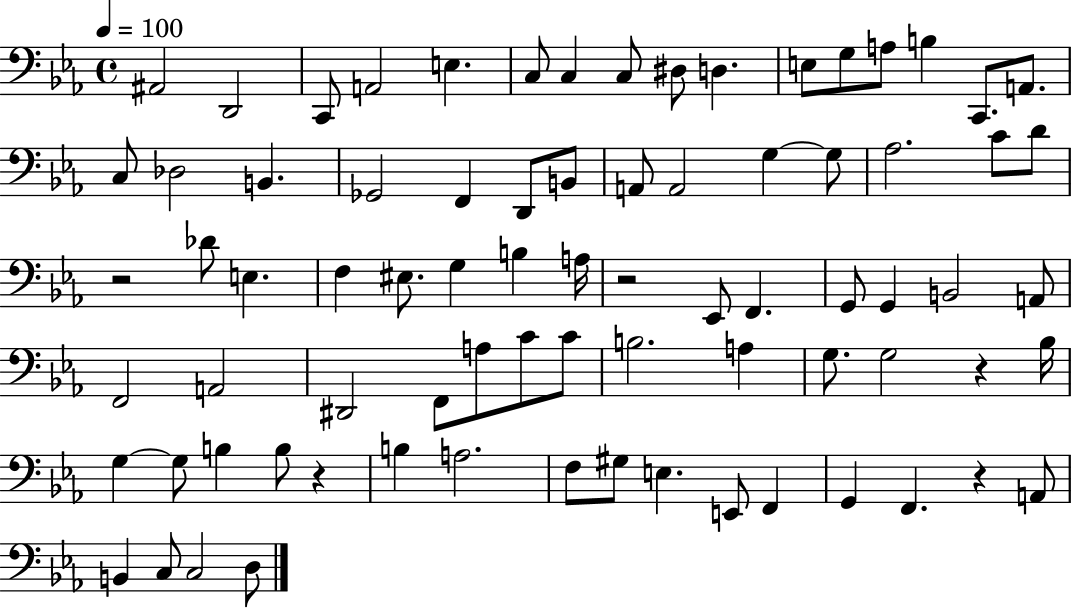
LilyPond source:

{
  \clef bass
  \time 4/4
  \defaultTimeSignature
  \key ees \major
  \tempo 4 = 100
  ais,2 d,2 | c,8 a,2 e4. | c8 c4 c8 dis8 d4. | e8 g8 a8 b4 c,8. a,8. | \break c8 des2 b,4. | ges,2 f,4 d,8 b,8 | a,8 a,2 g4~ g8 | aes2. c'8 d'8 | \break r2 des'8 e4. | f4 eis8. g4 b4 a16 | r2 ees,8 f,4. | g,8 g,4 b,2 a,8 | \break f,2 a,2 | dis,2 f,8 a8 c'8 c'8 | b2. a4 | g8. g2 r4 bes16 | \break g4~ g8 b4 b8 r4 | b4 a2. | f8 gis8 e4. e,8 f,4 | g,4 f,4. r4 a,8 | \break b,4 c8 c2 d8 | \bar "|."
}